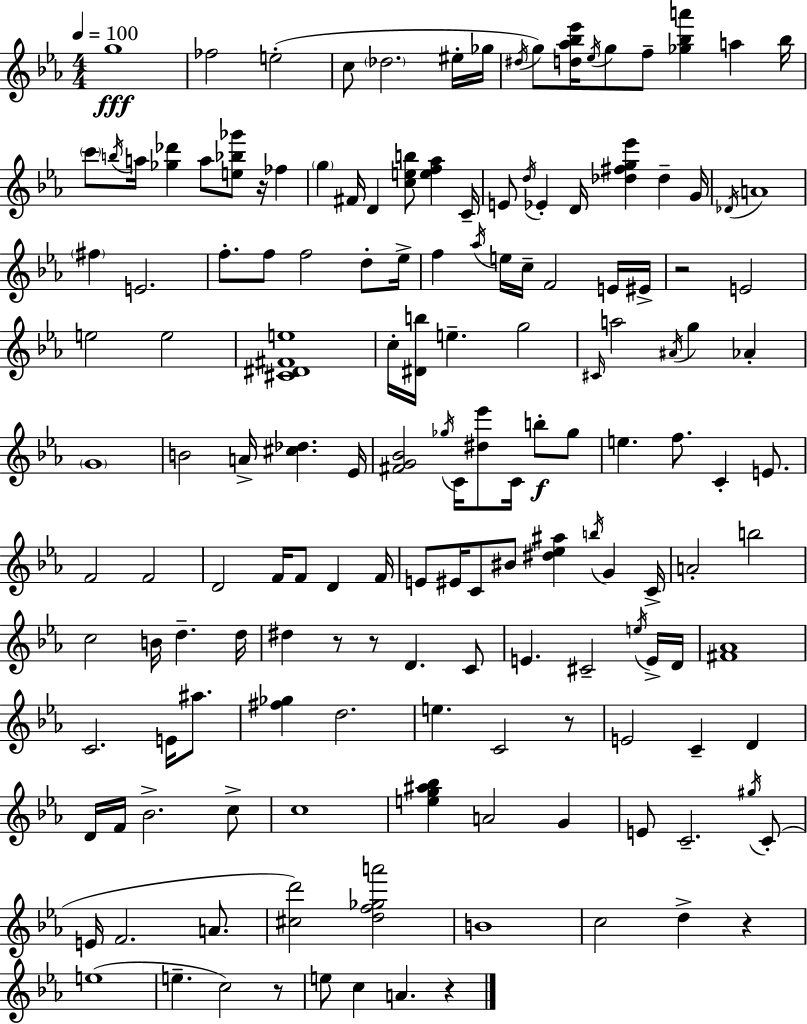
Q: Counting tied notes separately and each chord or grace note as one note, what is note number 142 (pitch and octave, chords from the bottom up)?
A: E5